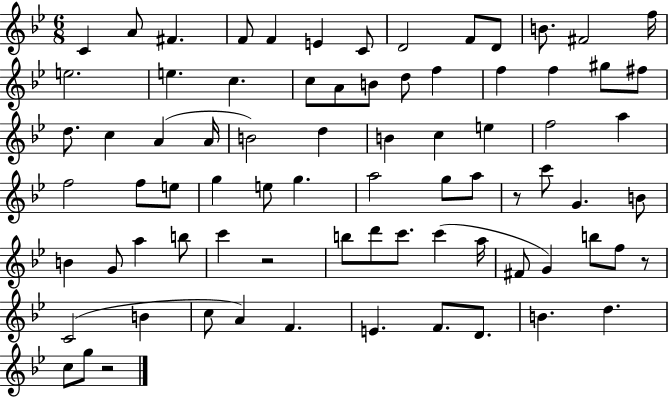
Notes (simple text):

C4/q A4/e F#4/q. F4/e F4/q E4/q C4/e D4/h F4/e D4/e B4/e. F#4/h F5/s E5/h. E5/q. C5/q. C5/e A4/e B4/e D5/e F5/q F5/q F5/q G#5/e F#5/e D5/e. C5/q A4/q A4/s B4/h D5/q B4/q C5/q E5/q F5/h A5/q F5/h F5/e E5/e G5/q E5/e G5/q. A5/h G5/e A5/e R/e C6/e G4/q. B4/e B4/q G4/e A5/q B5/e C6/q R/h B5/e D6/e C6/e. C6/q A5/s F#4/e G4/q B5/e F5/e R/e C4/h B4/q C5/e A4/q F4/q. E4/q. F4/e. D4/e. B4/q. D5/q. C5/e G5/e R/h